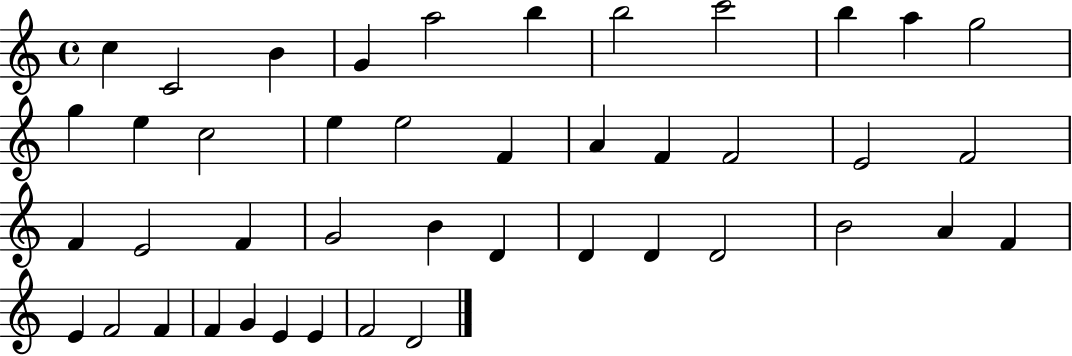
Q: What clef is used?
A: treble